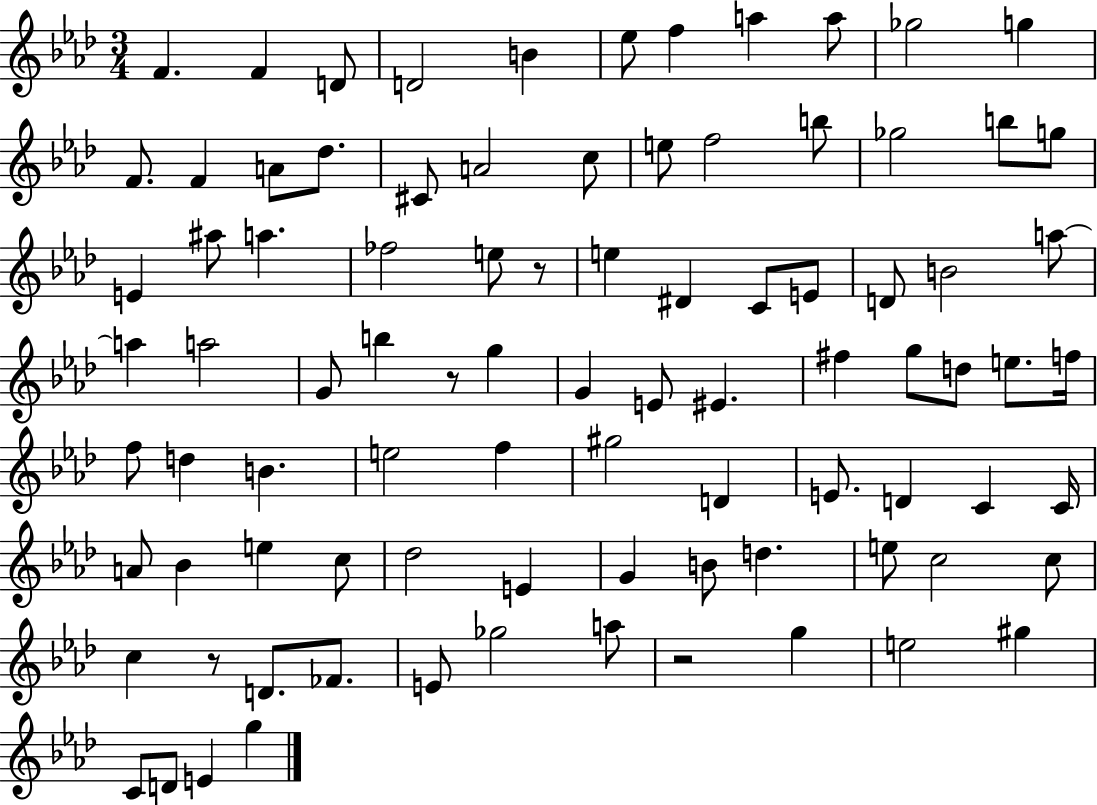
X:1
T:
M:3/4
L:1/8
K:Ab
F3 F2 =D | =D4 =B2 | e f2 =a2 =a | _g4 =g2 |
F3/2 F2 =A d3/2 | ^C =A4 =c | =e f4 =b | _g4 =b =g |
=E2 ^a =a3 | _f4 =e z | =e2 ^D2 C =E | =D =B4 =a- |
=a2 =a4 | G =b2 z g2 | G2 =E ^E3 | ^f2 g =d =e3/2 =f/2 |
f =d2 =B3 | =e4 f2 | ^g4 =D2 | =E3/2 =D2 C2 C/2 |
=A B2 =e2 c | d4 =E2 | G2 =B =d3 | =e c4 c |
c2 z =D3/2 _F3/2 | =E _g4 =a | z4 g2 | =e4 ^g2 |
C =D =E2 g2 |]